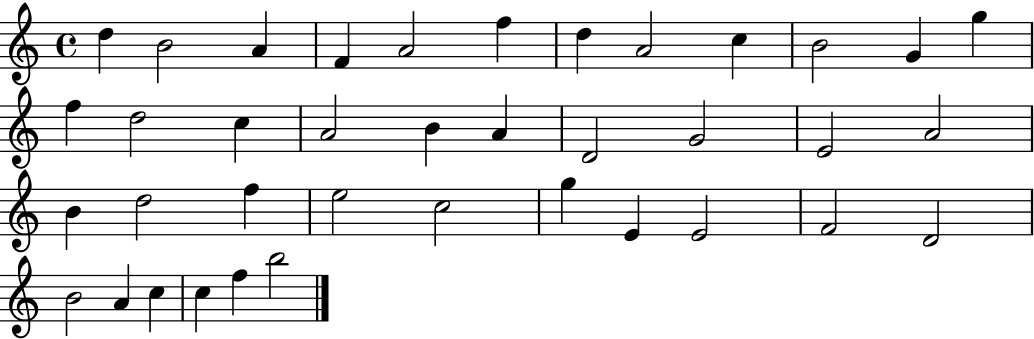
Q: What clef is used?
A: treble